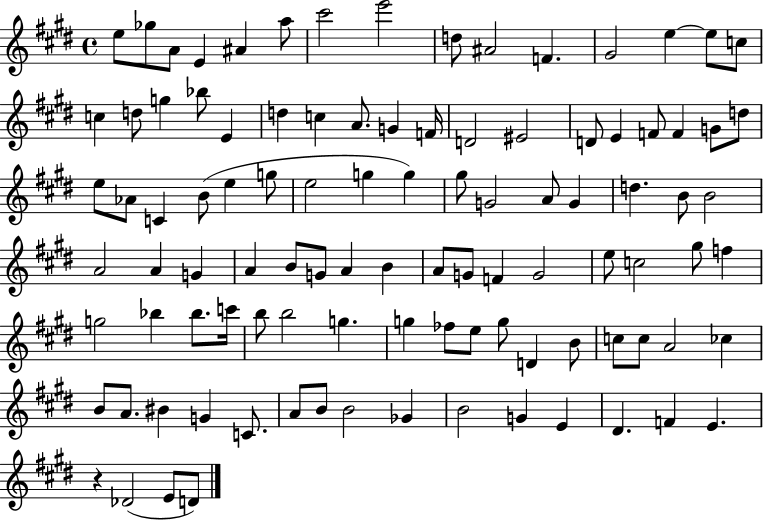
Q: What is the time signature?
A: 4/4